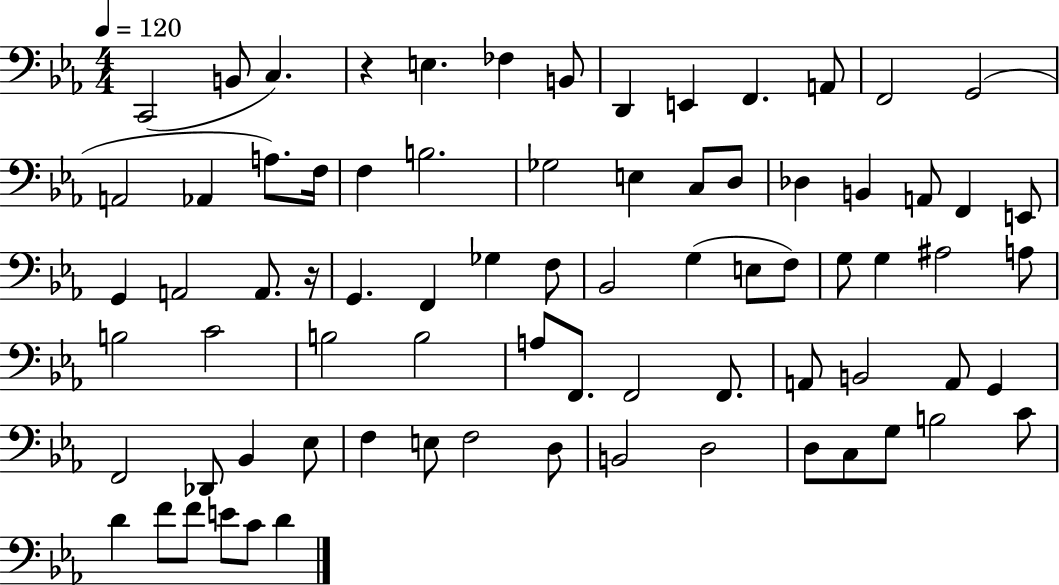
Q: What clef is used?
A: bass